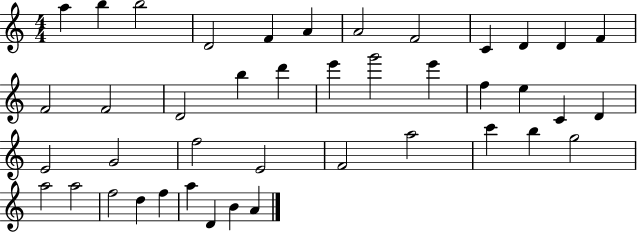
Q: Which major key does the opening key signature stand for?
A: C major